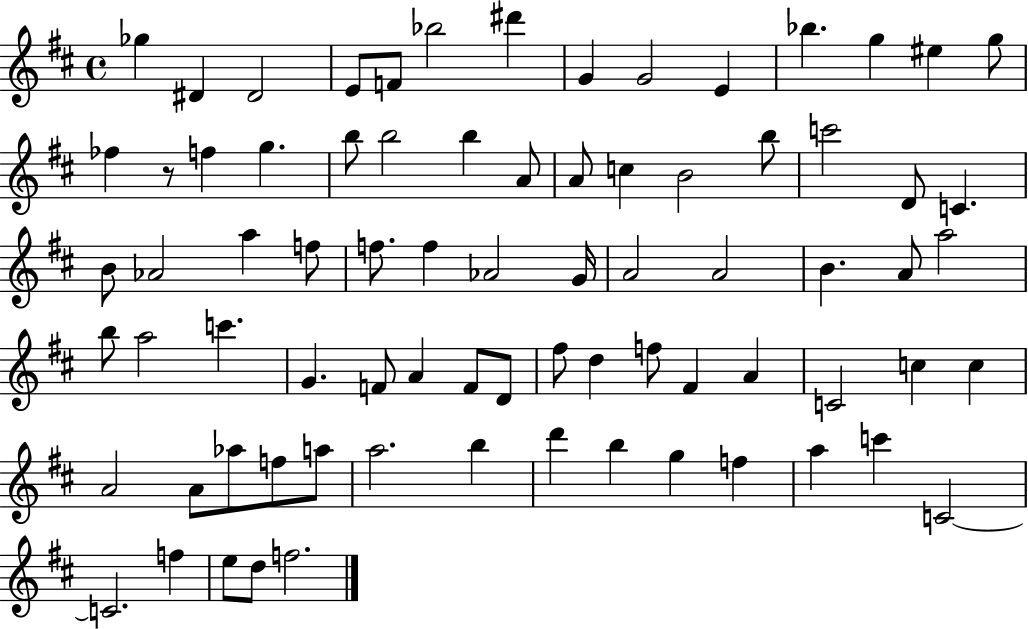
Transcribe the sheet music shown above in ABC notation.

X:1
T:
M:C
L:1/8
K:D
_g2 ^D2 ^D4 | E =F _b4 ^d'2 | G2 G4 E2 | _b3 g2 ^e2 g |
_f2 z =f2 g3 | b b4 b2 A | A =c2 B4 b | =c'4 D =C3 |
B _A4 =a2 =f | =f3/2 =f2 _A4 G/2 | A4 A4 | B3 A a4 |
b a4 =c'3 | G3 =F A2 =F D | f d2 =f ^F2 A2 | =C4 =c2 =c2 |
A4 A _a =f =a | a6 b2 | d'2 b2 g2 =f2 | a2 =c'2 =C4- |
=C6 =f2 | e d =f6 |]